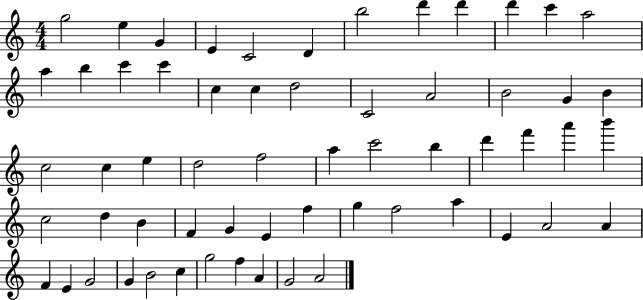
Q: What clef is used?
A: treble